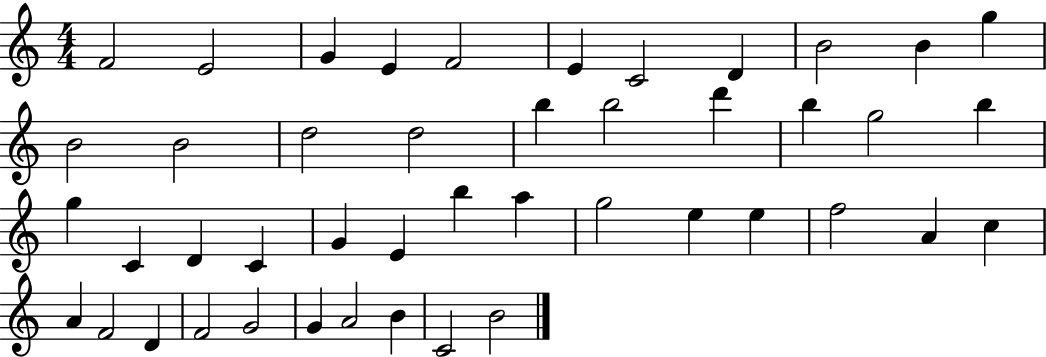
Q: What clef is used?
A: treble